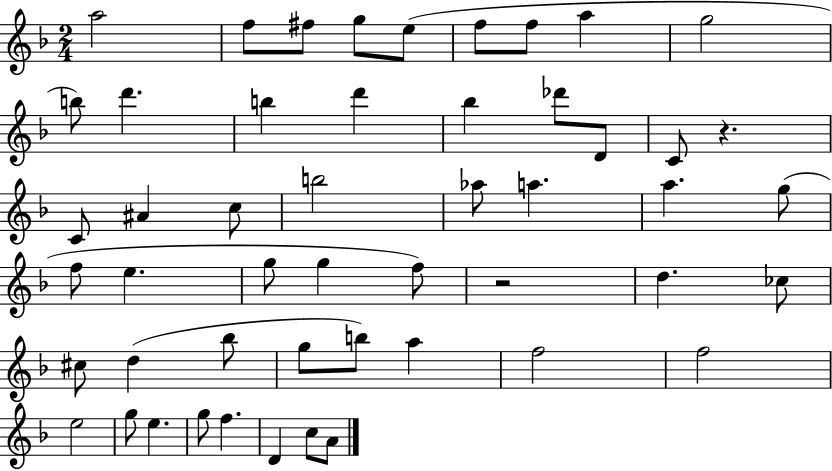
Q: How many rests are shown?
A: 2